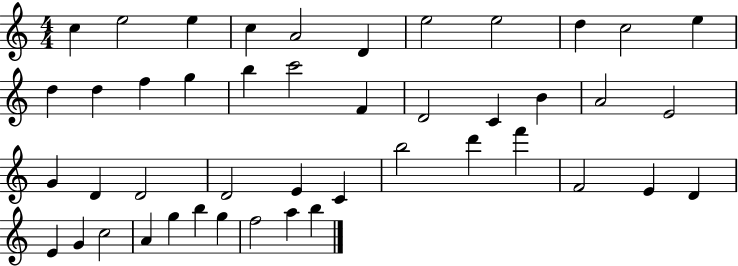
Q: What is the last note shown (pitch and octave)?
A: B5